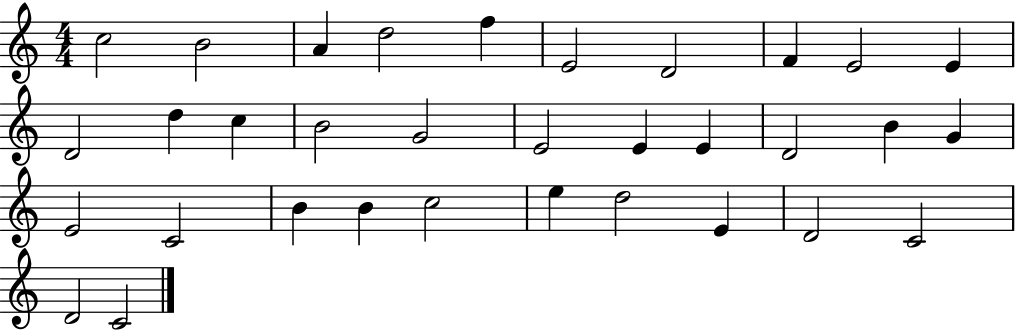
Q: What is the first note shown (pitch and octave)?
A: C5